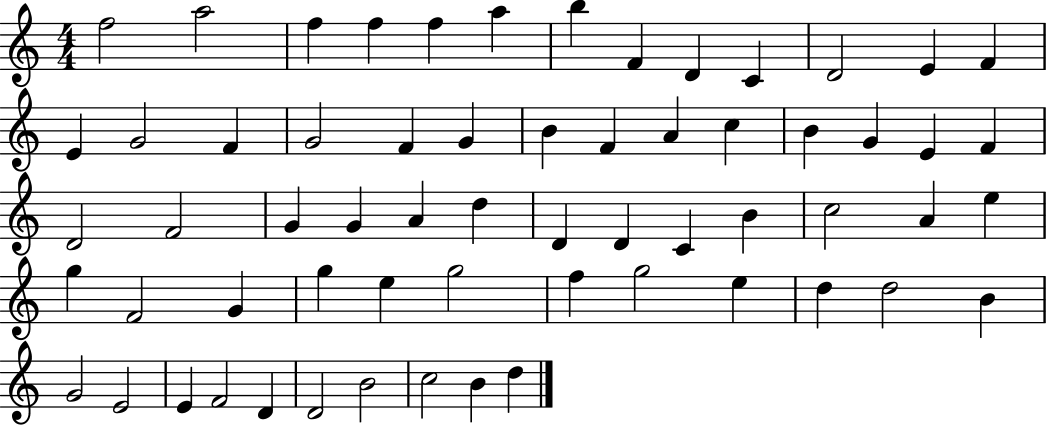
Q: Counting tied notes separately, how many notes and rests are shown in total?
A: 62